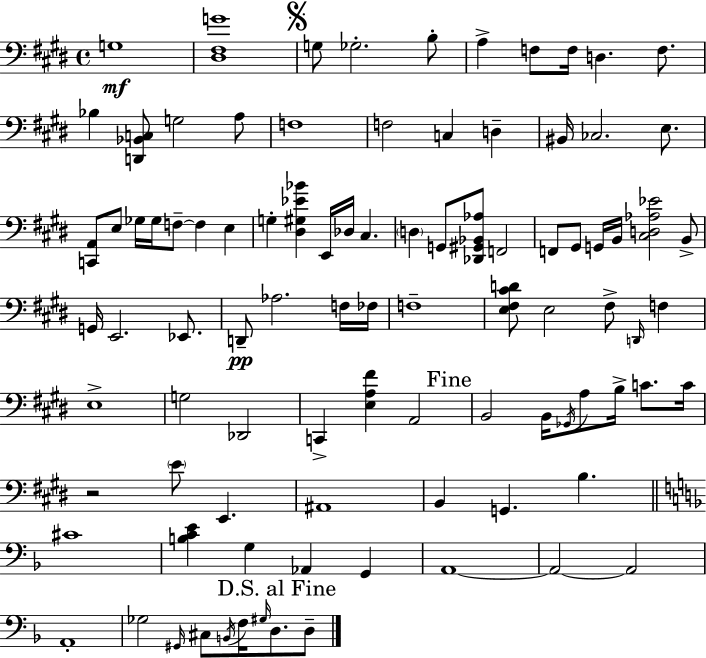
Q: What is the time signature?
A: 4/4